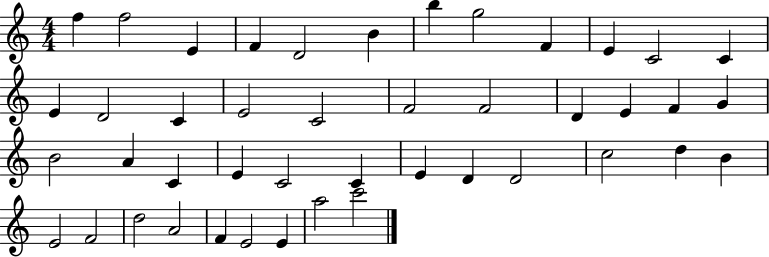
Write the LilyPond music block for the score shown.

{
  \clef treble
  \numericTimeSignature
  \time 4/4
  \key c \major
  f''4 f''2 e'4 | f'4 d'2 b'4 | b''4 g''2 f'4 | e'4 c'2 c'4 | \break e'4 d'2 c'4 | e'2 c'2 | f'2 f'2 | d'4 e'4 f'4 g'4 | \break b'2 a'4 c'4 | e'4 c'2 c'4 | e'4 d'4 d'2 | c''2 d''4 b'4 | \break e'2 f'2 | d''2 a'2 | f'4 e'2 e'4 | a''2 c'''2 | \break \bar "|."
}